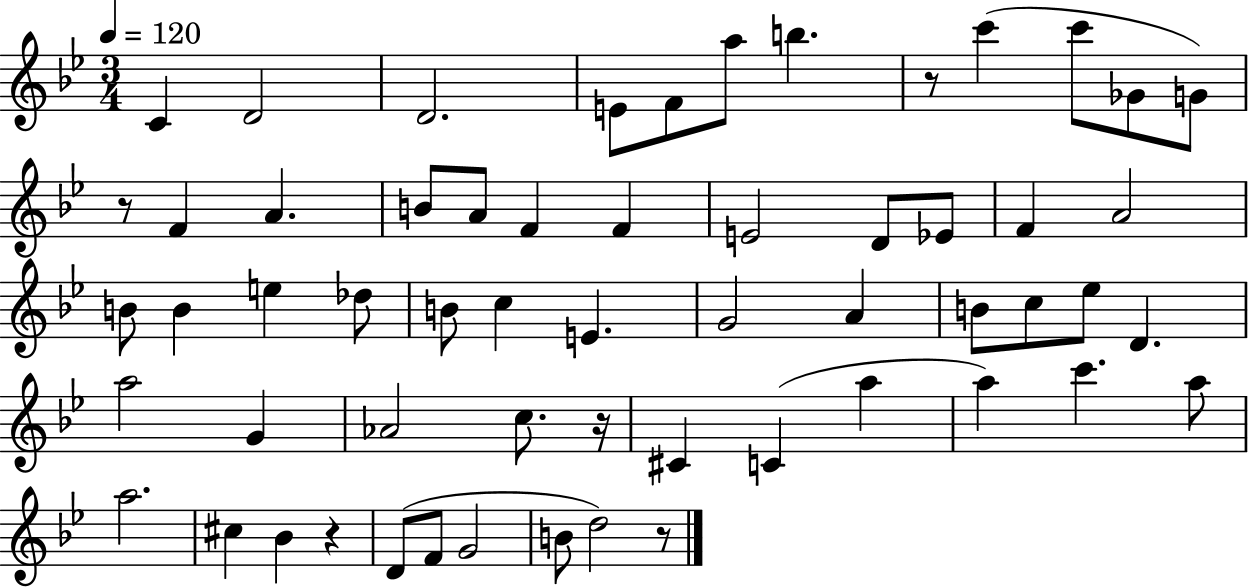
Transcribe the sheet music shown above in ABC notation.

X:1
T:
M:3/4
L:1/8
Q:1/4=120
K:Bb
C2 D4 | D6 | =E F a =b3 | z (c'2 c' _G =G) |
z F2 A3 | =B A F2 F2 | =E4 D _E | F2 A4 |
=B =B2 =e2 _d | =B c2 =E3 | G4 A2 | =B c e D3 |
a4 G2 | _A4 c3/2 z/2 | ^C2 (=C2 a2 | a2) c'3 a |
a6 | ^c2 B2 z2 | (D F G4 | =B d4) z |]